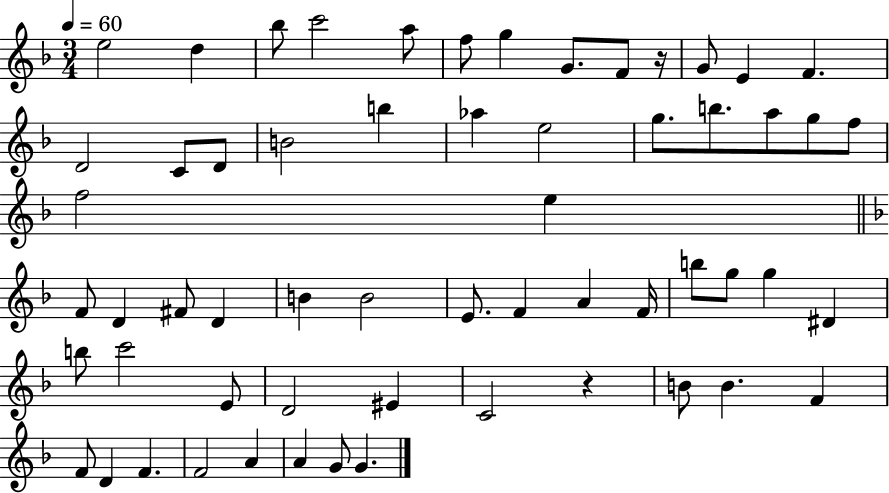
E5/h D5/q Bb5/e C6/h A5/e F5/e G5/q G4/e. F4/e R/s G4/e E4/q F4/q. D4/h C4/e D4/e B4/h B5/q Ab5/q E5/h G5/e. B5/e. A5/e G5/e F5/e F5/h E5/q F4/e D4/q F#4/e D4/q B4/q B4/h E4/e. F4/q A4/q F4/s B5/e G5/e G5/q D#4/q B5/e C6/h E4/e D4/h E#4/q C4/h R/q B4/e B4/q. F4/q F4/e D4/q F4/q. F4/h A4/q A4/q G4/e G4/q.